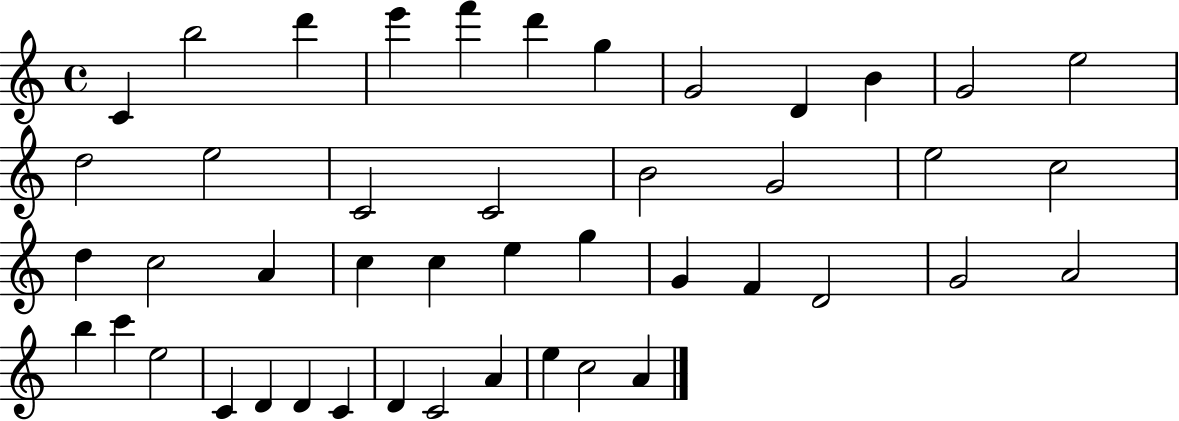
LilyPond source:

{
  \clef treble
  \time 4/4
  \defaultTimeSignature
  \key c \major
  c'4 b''2 d'''4 | e'''4 f'''4 d'''4 g''4 | g'2 d'4 b'4 | g'2 e''2 | \break d''2 e''2 | c'2 c'2 | b'2 g'2 | e''2 c''2 | \break d''4 c''2 a'4 | c''4 c''4 e''4 g''4 | g'4 f'4 d'2 | g'2 a'2 | \break b''4 c'''4 e''2 | c'4 d'4 d'4 c'4 | d'4 c'2 a'4 | e''4 c''2 a'4 | \break \bar "|."
}